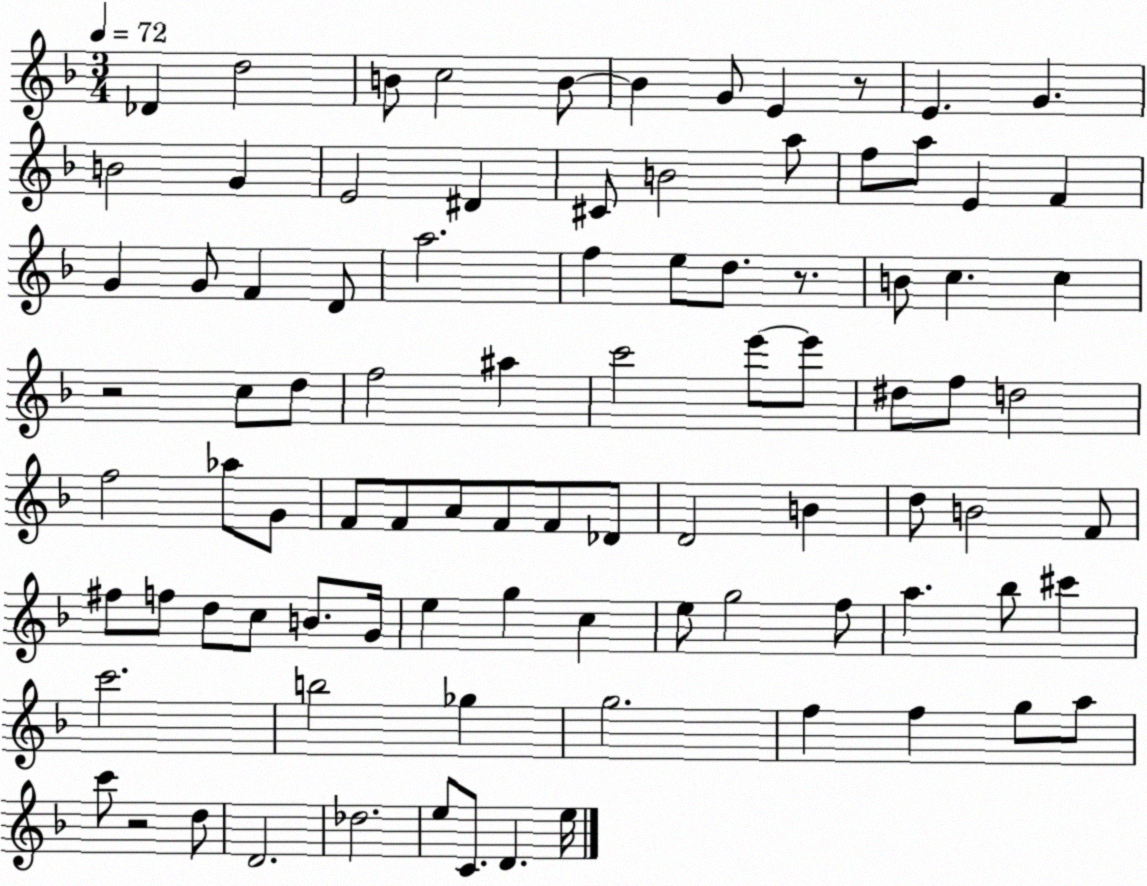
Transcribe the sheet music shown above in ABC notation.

X:1
T:
M:3/4
L:1/8
Q:1/4=72
K:F
_D2 =d4 | =B c4 =B- | =B2 G E2 z | E3 G3 |
=B4 G2 | E4 ^D2 | ^C =B4 a | f a E2 F2 |
G2 G F2 D | a6 | f2 e d3/2 z3/2 | =B c3 c2 |
z4 c d | f4 ^a2 | c'4 e'- e' | ^d f =d4 |
f4 _a G | F F A F F _D | D4 =B2 | d =B4 F |
^f =f d c =B3/2 G/2 | e2 g2 c2 | e g4 f | a3 b ^c'2 |
c'6 | =b4 _g2 | g6 | f2 f2 g a |
c' z4 d | D6 | _d6 | e C3/2 D3 e/2 |]